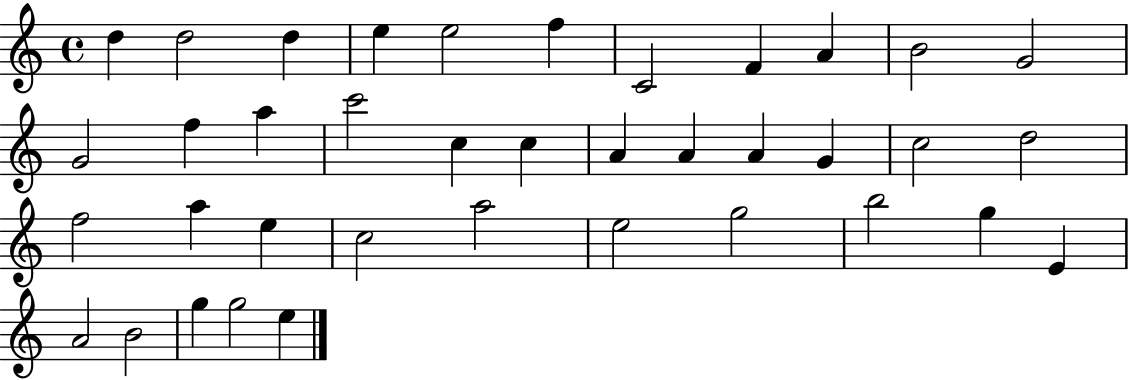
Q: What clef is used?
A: treble